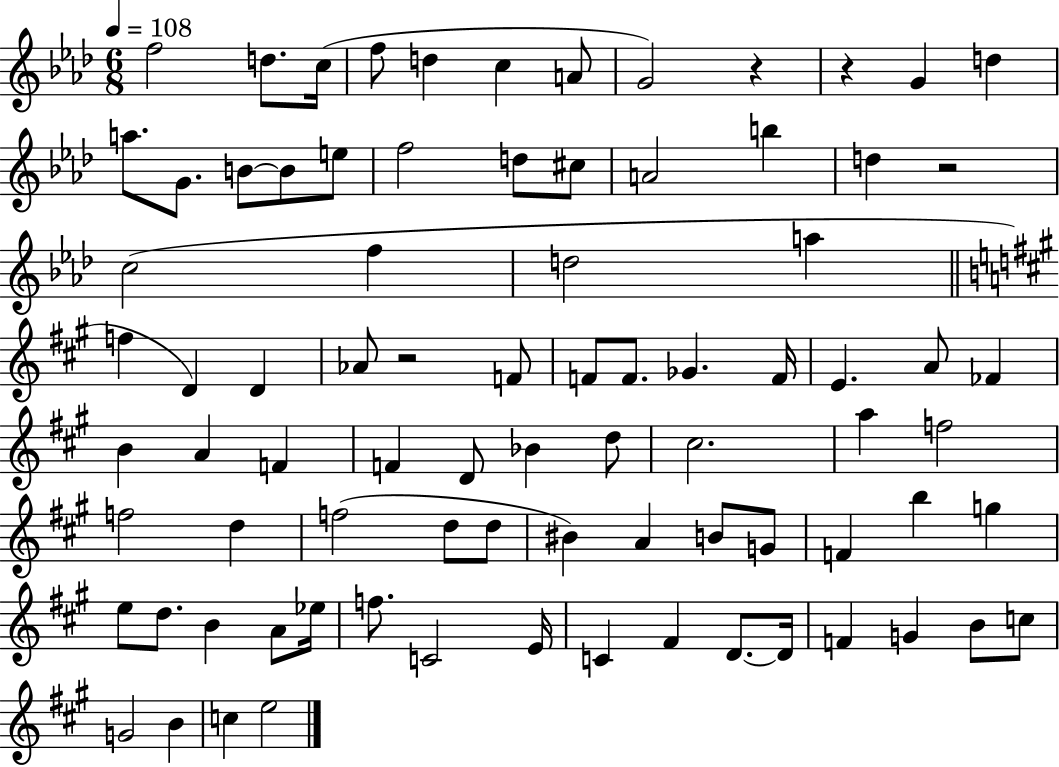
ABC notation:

X:1
T:
M:6/8
L:1/8
Q:1/4=108
K:Ab
f4 =d3/2 (c/2 | f =d2 c2 =A | G4) z2 | z2 G2 =d2 |
=a3/2 G3/2 =B- =B =e | f4 =d ^c | =A4 =b2 | =d2 z4 |
(c4 f2 | =d4 =a2 ||
K:A
=f2 D2) D2 | _A z4 =F | =F =F3/2 _G3 =F/2 | E3 A _F2 |
B2 A2 =F2 | =F2 D _B2 d | c6 | a2 =f4 |
=f4 d2 | (=f4 d d | ^B2) A2 =B =G | =F2 b2 =g2 |
e d3/2 B2 A _e/2 | =f3/2 =C4 E/2 | =C2 F2 D3/2- D/2 | =F2 =G2 B =c |
=G4 B2 | =c2 e4 |]